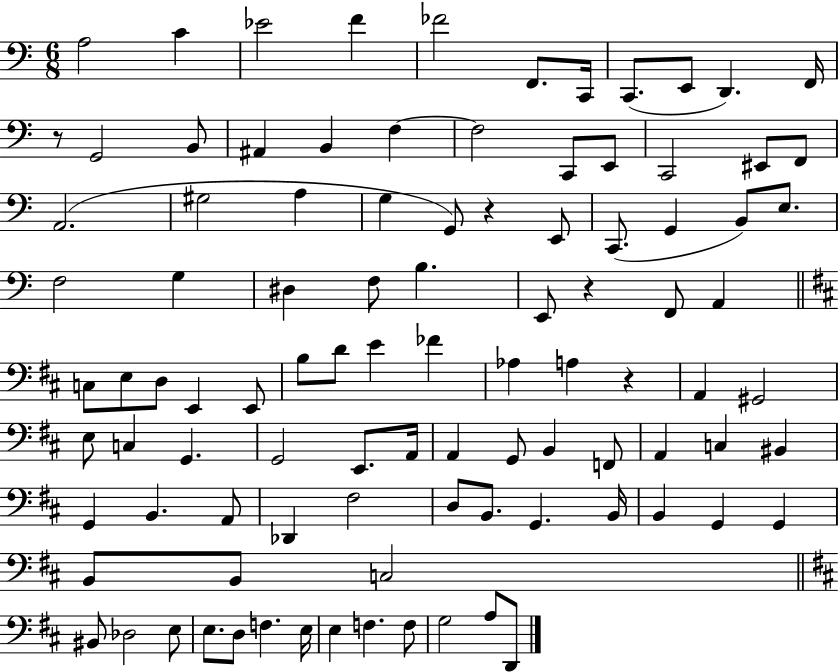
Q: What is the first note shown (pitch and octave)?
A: A3